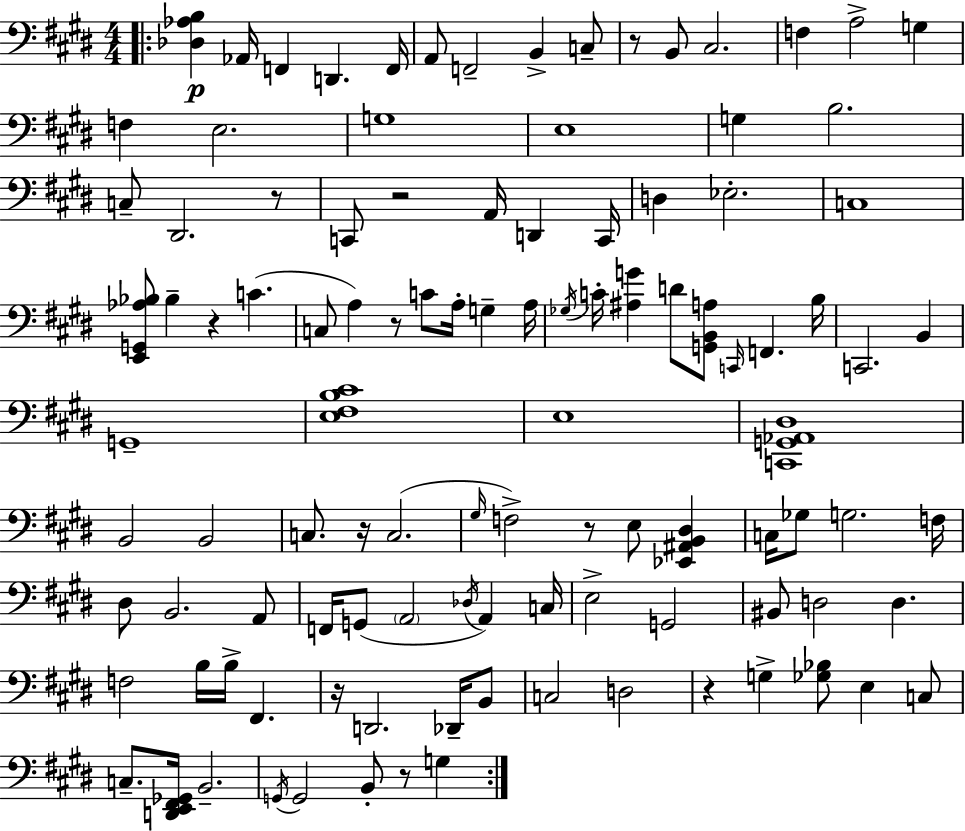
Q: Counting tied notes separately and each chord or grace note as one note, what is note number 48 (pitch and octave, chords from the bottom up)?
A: B2